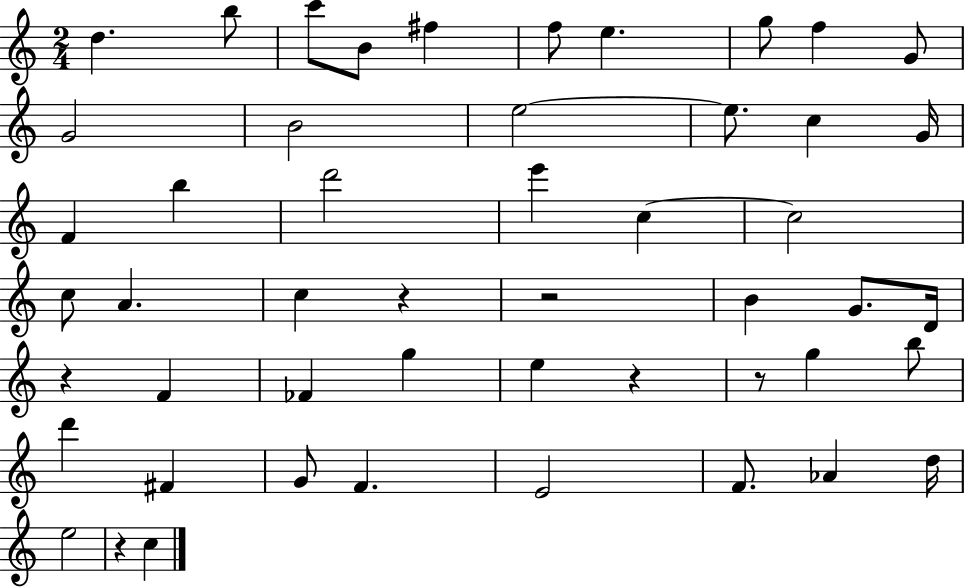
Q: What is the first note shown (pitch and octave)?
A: D5